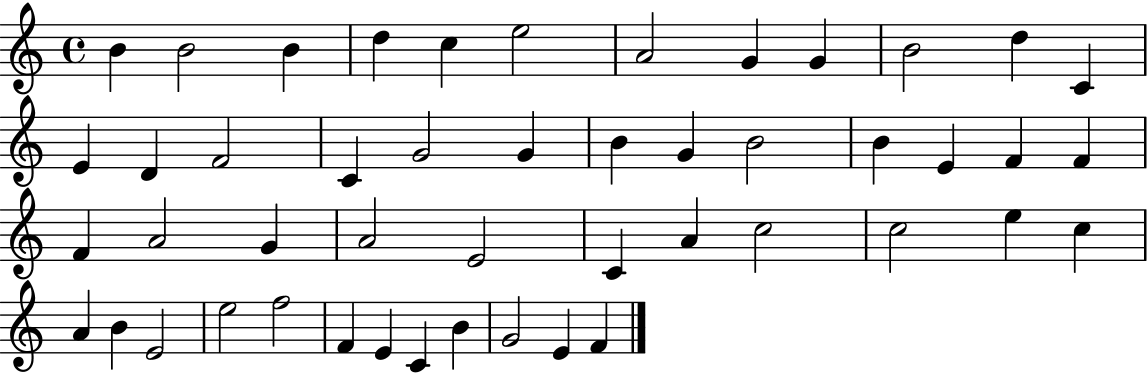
B4/q B4/h B4/q D5/q C5/q E5/h A4/h G4/q G4/q B4/h D5/q C4/q E4/q D4/q F4/h C4/q G4/h G4/q B4/q G4/q B4/h B4/q E4/q F4/q F4/q F4/q A4/h G4/q A4/h E4/h C4/q A4/q C5/h C5/h E5/q C5/q A4/q B4/q E4/h E5/h F5/h F4/q E4/q C4/q B4/q G4/h E4/q F4/q